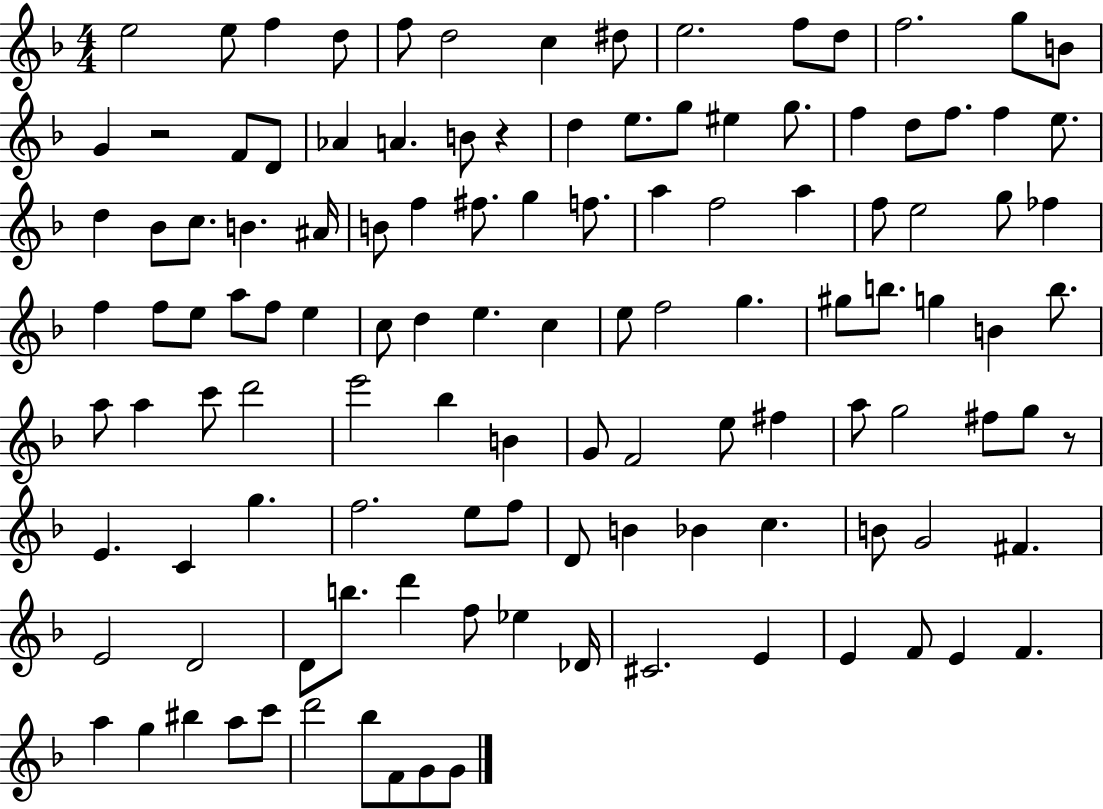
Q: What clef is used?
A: treble